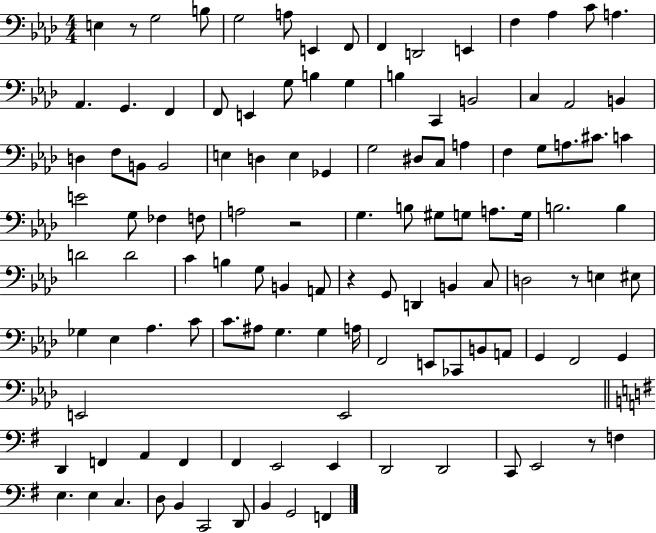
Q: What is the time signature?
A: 4/4